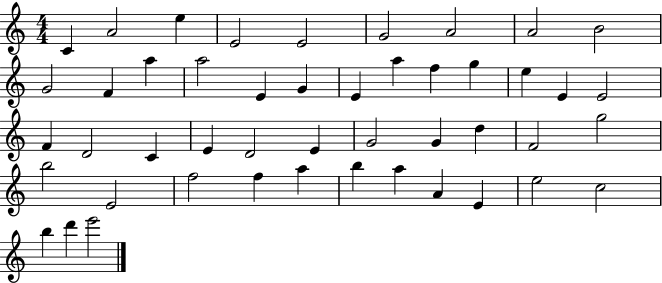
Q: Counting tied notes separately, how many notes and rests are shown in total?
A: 47